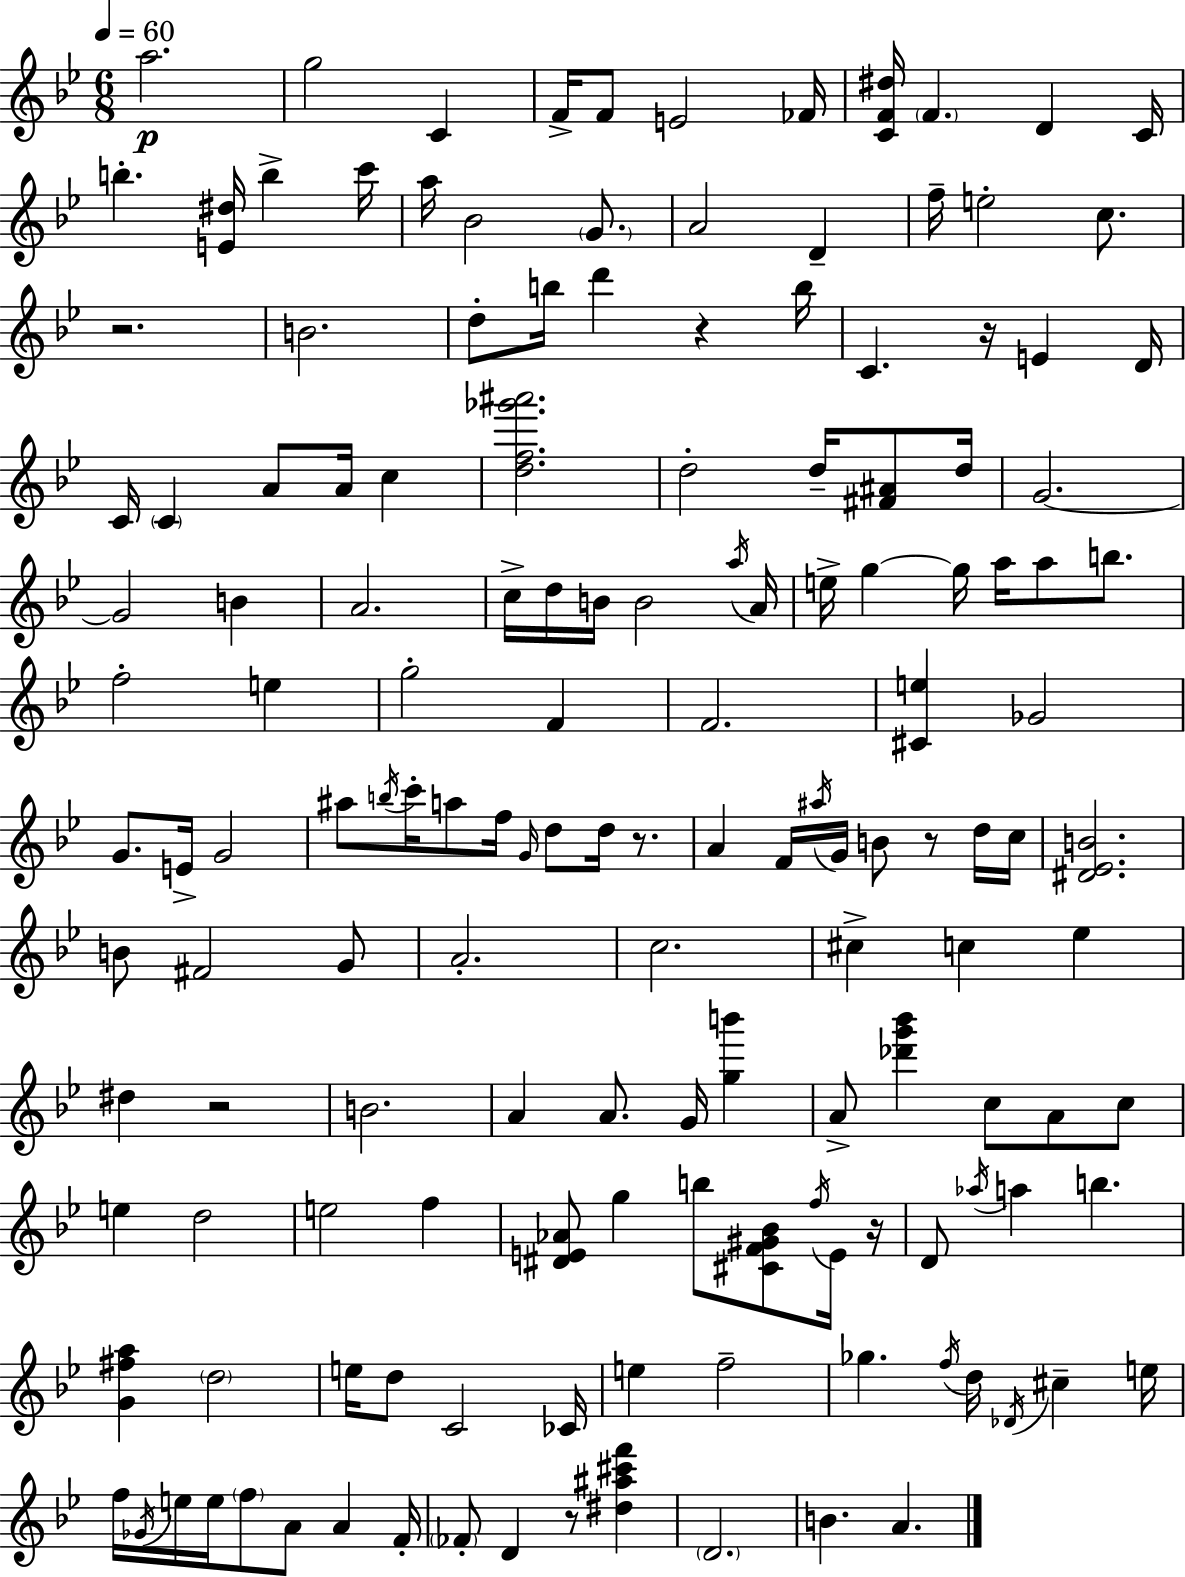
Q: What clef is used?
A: treble